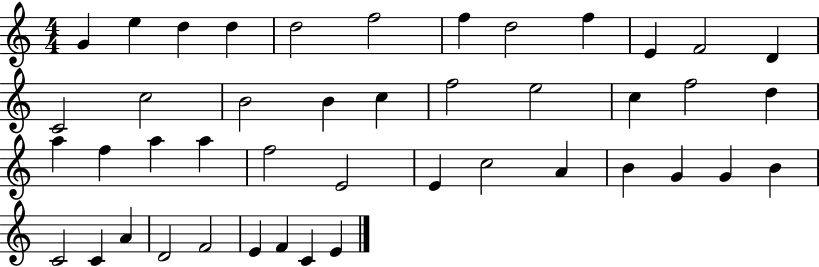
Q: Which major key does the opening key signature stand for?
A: C major